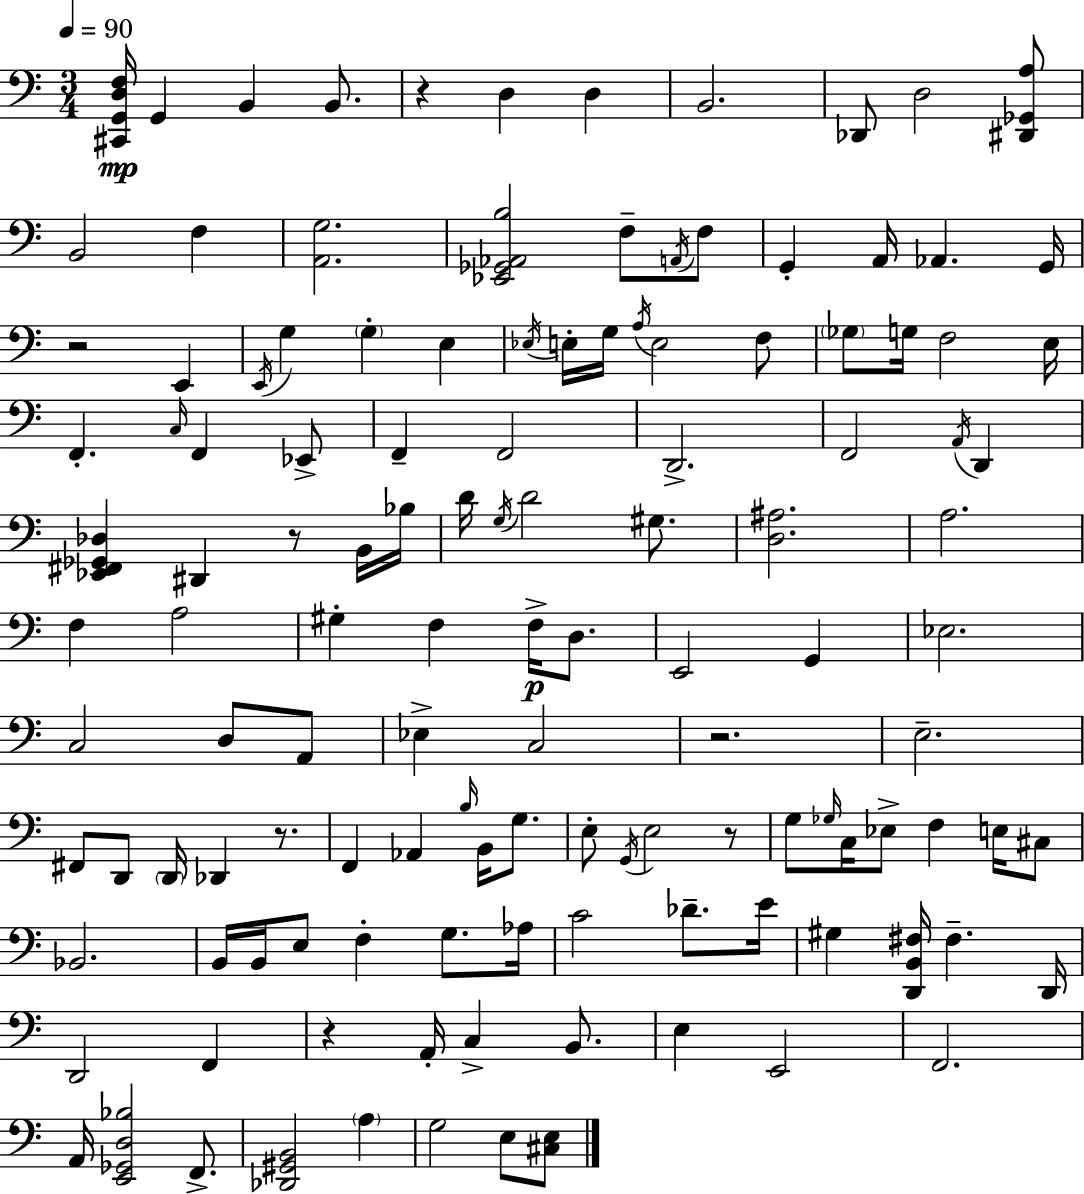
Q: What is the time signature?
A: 3/4